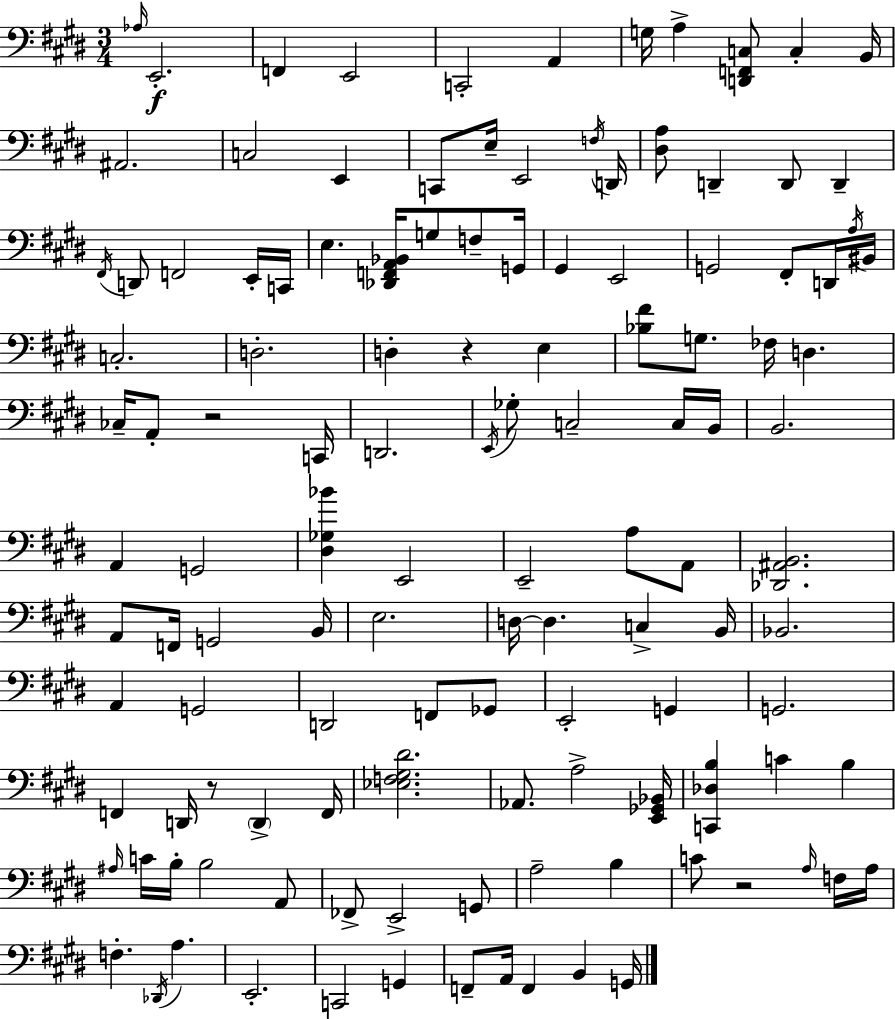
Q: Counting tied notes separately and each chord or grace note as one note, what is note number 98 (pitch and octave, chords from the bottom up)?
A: B3